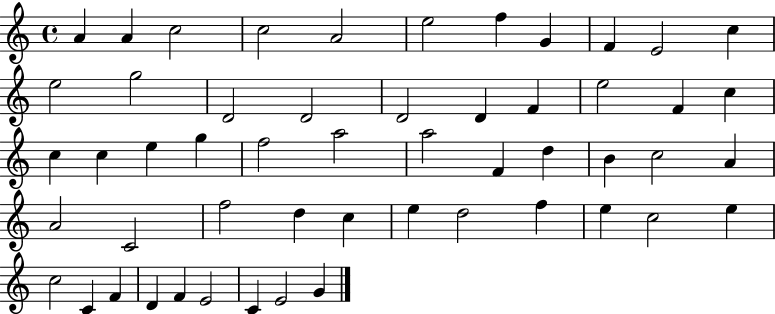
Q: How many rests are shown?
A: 0